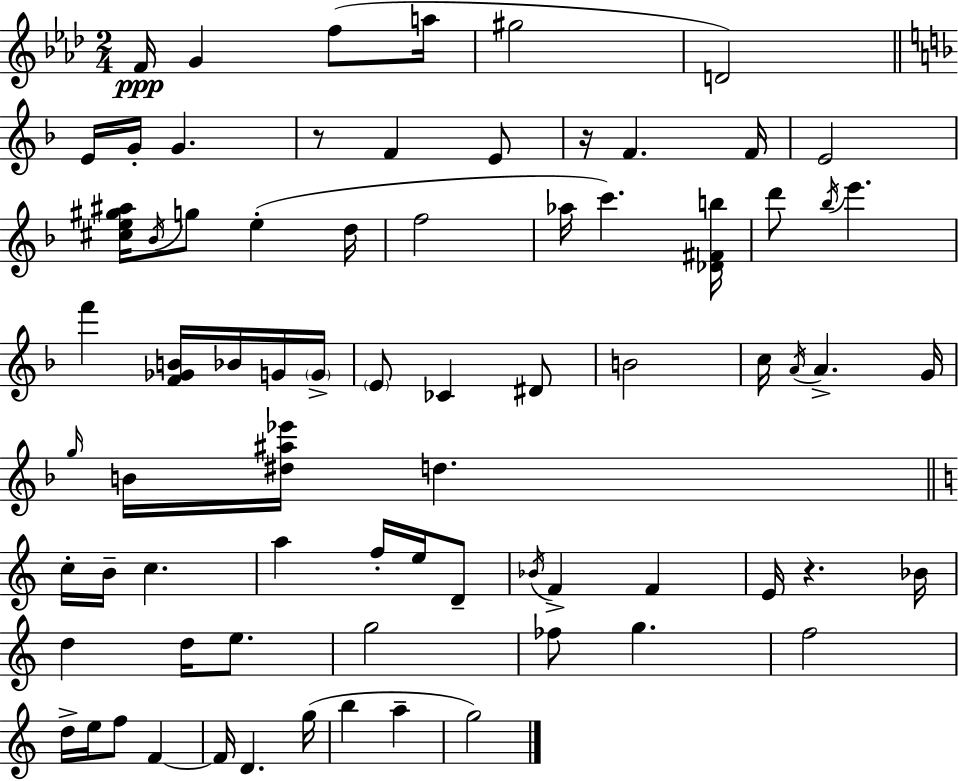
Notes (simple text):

F4/s G4/q F5/e A5/s G#5/h D4/h E4/s G4/s G4/q. R/e F4/q E4/e R/s F4/q. F4/s E4/h [C#5,E5,G#5,A#5]/s {Bb4/s} G5/e E5/q D5/s F5/h Ab5/s C6/q. [Db4,F#4,B5]/s D6/e {Bb5/s} E6/q. F6/q [F4,Gb4,B4]/s Bb4/s G4/s G4/s E4/e Cb4/q D#4/e B4/h C5/s {A4/s} A4/q. G4/s {G5/s} B4/s [D#5,A#5,Eb6]/s D5/q. C5/s B4/s C5/q. A5/q F5/s E5/s D4/e {Bb4/s} F4/q F4/q E4/s R/q. Bb4/s D5/q D5/s E5/e. G5/h Fb5/e G5/q. F5/h D5/s E5/s F5/e F4/q F4/s D4/q. G5/s B5/q A5/q G5/h